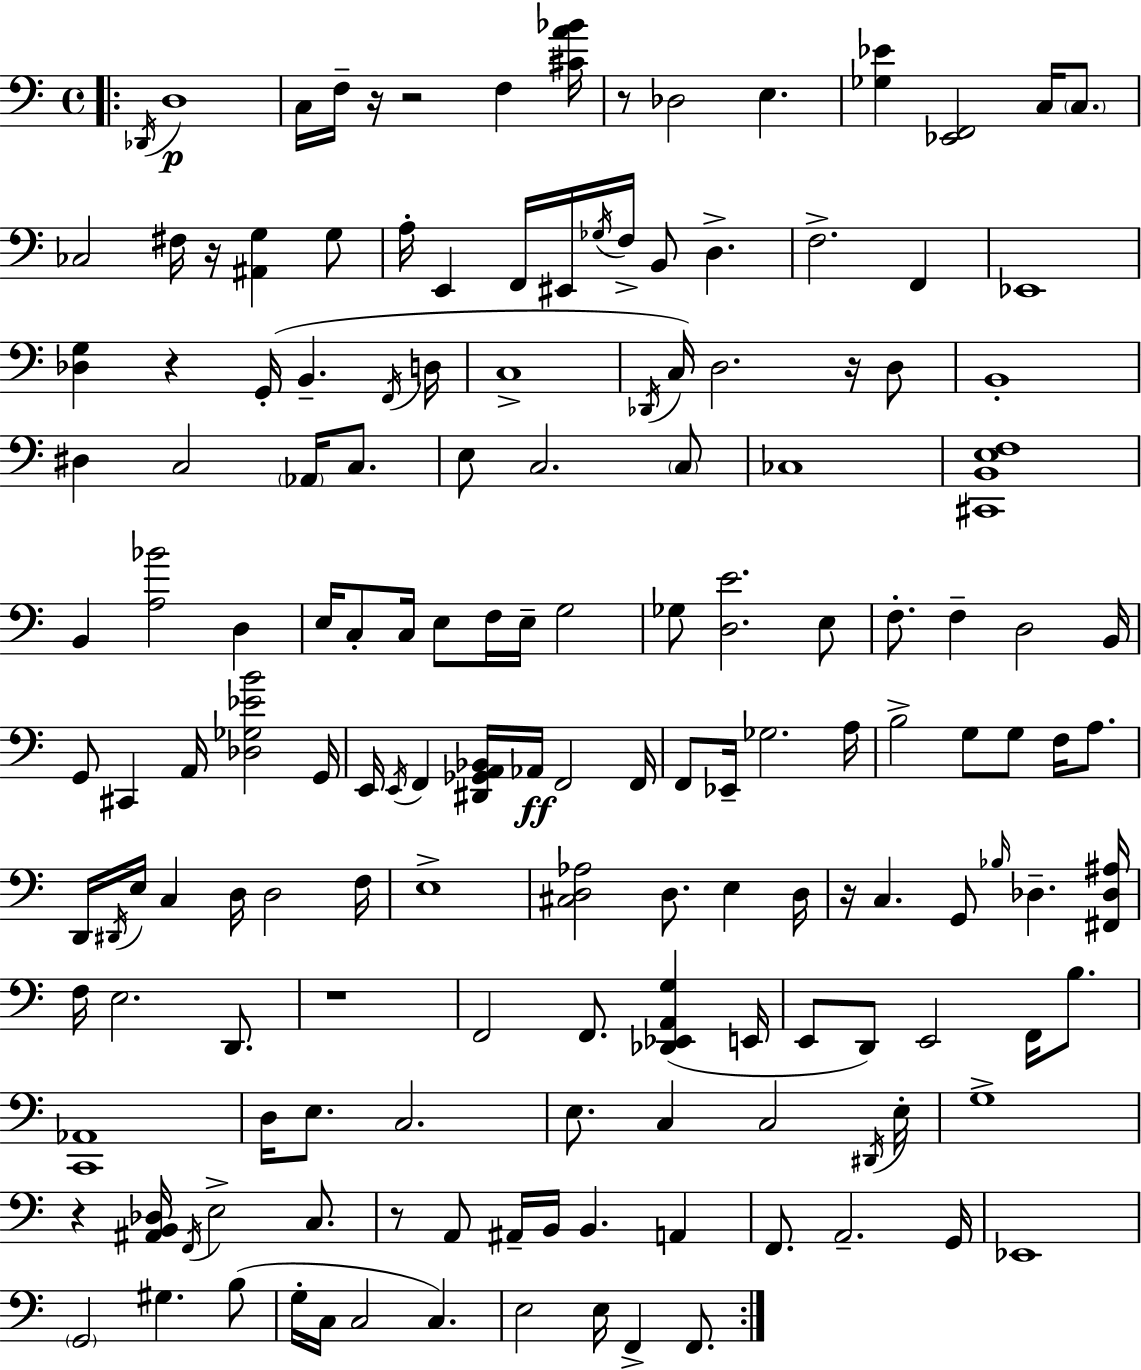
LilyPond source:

{
  \clef bass
  \time 4/4
  \defaultTimeSignature
  \key c \major
  \repeat volta 2 { \bar ".|:" \acciaccatura { des,16 }\p d1 | c16 f16-- r16 r2 f4 <cis' a' bes'>16 | r8 des2 e4. | <ges ees'>4 <ees, f,>2 c16 \parenthesize c8. | \break ces2 fis16 r16 <ais, g>4 g8 | a16-. e,4 f,16 eis,16 \acciaccatura { ges16 } f16-> b,8 d4.-> | f2.-> f,4 | ees,1 | \break <des g>4 r4 g,16-.( b,4.-- \acciaccatura { f,16 } d16 | c1-> | \acciaccatura { des,16 }) c16 d2. r16 d8 | b,1-. | \break dis4 c2 \parenthesize aes,16 c8. | e8 c2. \parenthesize c8 | ces1 | <cis, b, e f>1 | \break b,4 <a bes'>2 d4 | e16 c8-. c16 e8 f16 e16-- g2 | ges8 <d e'>2. e8 | f8.-. f4-- d2 b,16 | \break g,8 cis,4 a,16 <des ges ees' b'>2 g,16 | e,16 \acciaccatura { e,16 } f,4 <dis, ges, a, bes,>16 aes,16\ff f,2 f,16 | f,8 ees,16-- ges2. a16 | b2-> g8 g8 f16 a8. | \break d,16 \acciaccatura { dis,16 } e16 c4 d16 d2 f16 | e1-> | <cis d aes>2 d8. e4 d16 | r16 c4. g,8 \grace { bes16 } des4.-- <fis, des ais>16 | \break f16 e2. d,8. | r1 | f,2 f,8. <des, ees, a, g>4( e,16 | e,8 d,8) e,2 f,16 b8. | \break <c, aes,>1 | d16 e8. c2. | e8. c4 c2 \acciaccatura { dis,16 } e16-. | g1-> | \break r4 <ais, b, des>16 \acciaccatura { f,16 } e2-> c8. | r8 a,8 ais,16-- b,16 b,4. a,4 | f,8. a,2.-- g,16 | ees,1 | \break \parenthesize g,2 gis4. b8( | g16-. c16 c2 c4.) | e2 e16 f,4-> f,8. | }
}